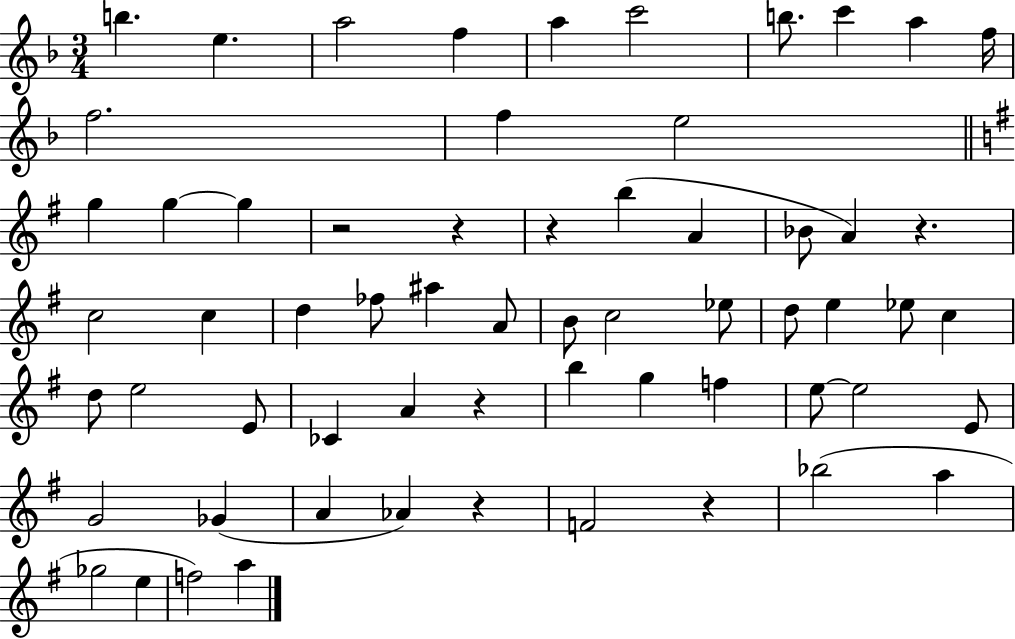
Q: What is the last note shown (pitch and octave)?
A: A5